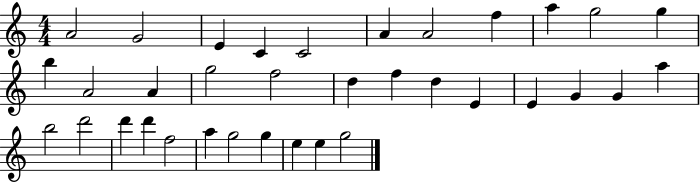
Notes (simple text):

A4/h G4/h E4/q C4/q C4/h A4/q A4/h F5/q A5/q G5/h G5/q B5/q A4/h A4/q G5/h F5/h D5/q F5/q D5/q E4/q E4/q G4/q G4/q A5/q B5/h D6/h D6/q D6/q F5/h A5/q G5/h G5/q E5/q E5/q G5/h